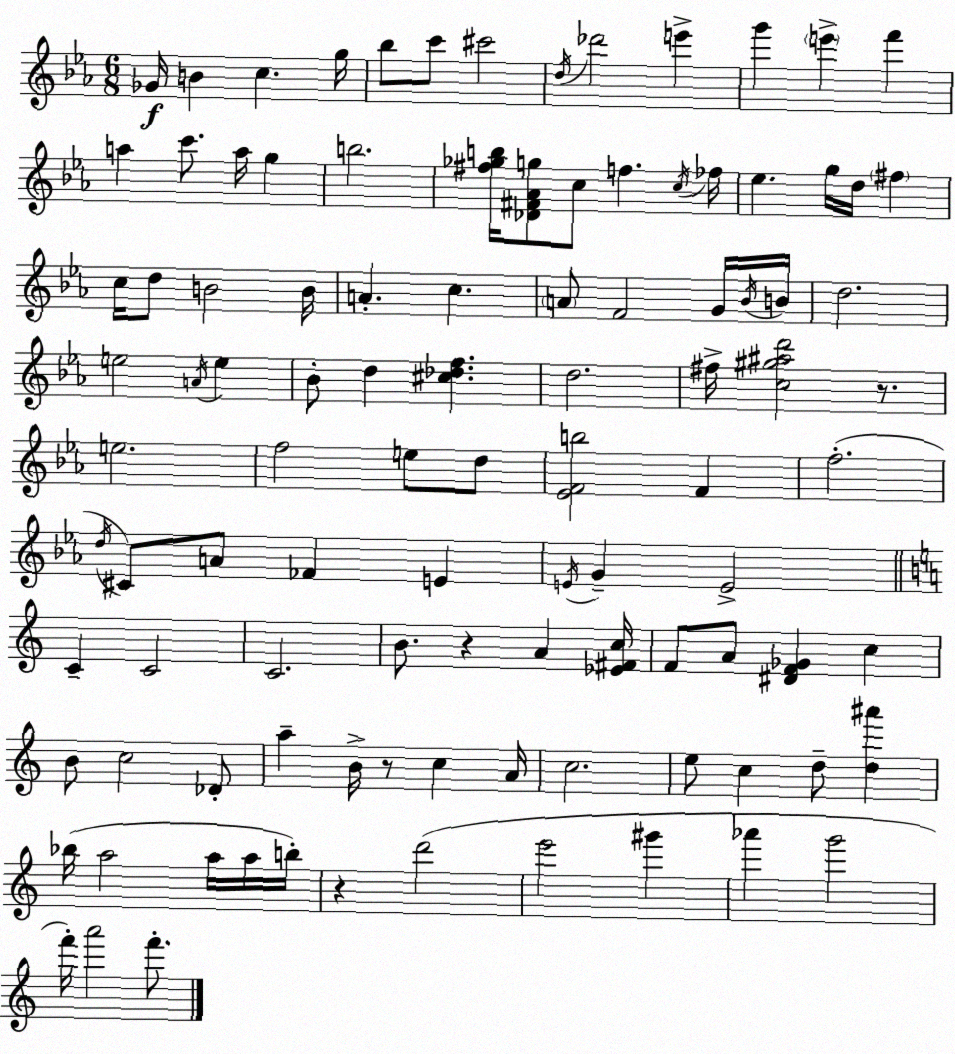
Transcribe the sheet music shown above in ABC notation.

X:1
T:
M:6/8
L:1/8
K:Cm
!f!_G/2 =B2 c3 =g/2 | b c' ^c'4 | {/d/2} _d'4 !accent!=e'2 | g'2 !accent!=e'2 f'2 |
=a2 c'3/2 =a/2 g2 | =b6 | [^f_g=b]/2 [_D^FA=g] c =f3 {/c/2} _f/2 | e3 g/2 d/2 ^f2 |
c/2 d =B4 =B/2 | .=A3 c3 | =A F4 G/2 {/B/2} =B/2 | d6 |
=e4 {/=A/2} =e2 | .B d2 [^c_df]3 | d6 | !accent!^f/2 [c^g^ad']4 z3/2 |
=e6 | f4 =e d | [EF=b]4 F2 | (.f6 |
{/d/2} ^C) =A _F2 =E2 | {/=E/2} !tenuto!G2 !accent!=E4 ||
K:Am
!tenuto!C2 C4 | C6 | B3/2 z2 A2 [_E^Fc]/2 | F A [^DF_G]2 c2 |
B c4 ._D | !tenuto!a2 !accent!B/2 z c2 A/2 | c6 | e c2 !tenuto!d [d^a']2 |
(_b/2 a4 a/2 a/2 .=b/2) | z2 (d'4 | e'4 ^g'2 | _a'2 g'4 |
.f'/2) a'4 .f'3/2 |]